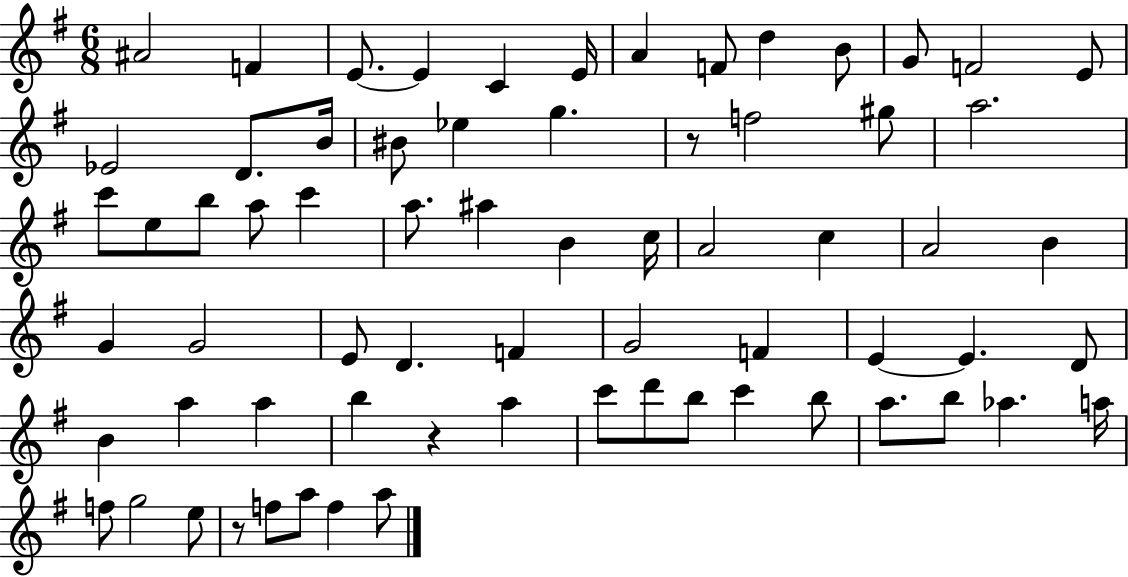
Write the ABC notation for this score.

X:1
T:
M:6/8
L:1/8
K:G
^A4 =F2 | E3/2- E2 C2 E/2 | A2 =F d2 B | G =F4 E |
_E4 D3/2 B/2 | ^B _e2 g3 | z =f4 ^g | a6 |
c' e b a c'2 | a3/2 ^a2 B2 c/2 | A4 c2 | A4 B2 |
G2 G4 | E D3 =F2 | G4 =F2 | E2- E3 D |
B2 a2 a2 | b2 z2 a2 | c' d' b c'2 b | a3/2 b _a3 =a/2 |
=f g4 e | z =f a =f2 a |]